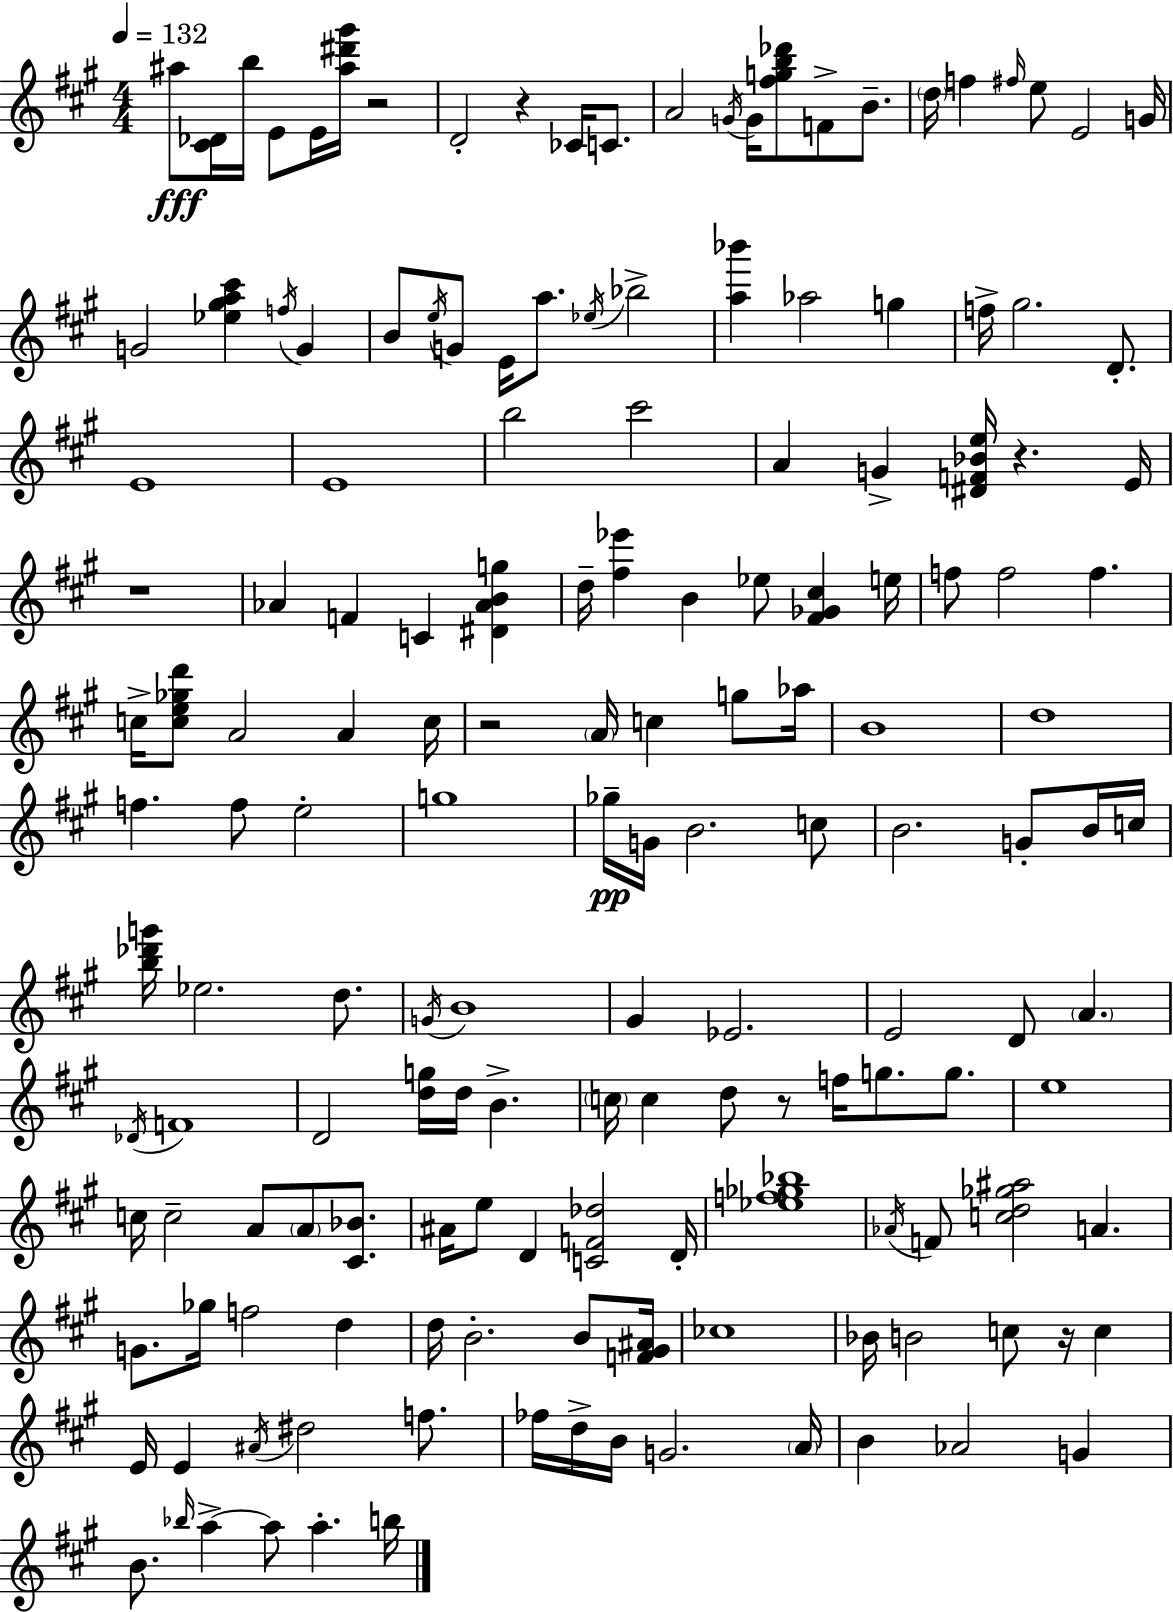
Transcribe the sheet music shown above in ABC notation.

X:1
T:
M:4/4
L:1/8
Q:1/4=132
K:A
!fff!^a [C_D]/2 b/2 E E/2 [^a^d'g']/2 z4 | .D4 z2 _C/2 =C3/2 | A4 {/=G/2} =G/2 [f=gb_d'] !accent!=F !tenuto!B3/2 | d/2 =f2 {^f/2} e E4 =G/2 |
=G4 [_e^gac']2 {/=f/2} =G2 | B {/e/2} =G E/2 a3/2 {/_e/2} !accent!_b4 | [a_b']2 _a4 =g2 | !accent!=f/2 g6 .D3/2 |
E8 | E8 | b4 c'4 | A2 !accent!=G2 [^D=F_Be]/2 z3 E/2 |
z8 | _A2 =F2 =C2 [^D_AB=g]2 | !tenuto!d/2 [f_e']2 B2 _e [F_Gc]2 =e/2 | =f =f4 =f3 |
!accent!=c/2 [=ce_gd'] A4 A2 =c/2 | z4 A/2 =c2 =g _a/2 | B8 | d8 |
=f3 =f .e4 | =g8 | !pp!!tenuto!_g/2 =G/2 B6 =c | B6 .=G B/2 =c/2 |
[b_d'=g']/2 _e6 =d3/2 | {/=G/2} B8 | G2 _E6 | E4 D A3 |
{/_D/2} =F8 | D4 [d=g]/2 d/2 !accent!B3 | =c/2 =c2 d z =f/2 =g3/2 =g3/2 | e8 |
=c/2 !tenuto!=c4 A A [^C_B]3/2 | ^A/2 e D2 [=C=F_d]4 .=D/2 | [_e=f_g_b]8 | {/_A/2} =F [=cd_g^a]4 =A3 |
=G3/2 _g/2 =f4 d2 | d/2 .B6 B [=FG^A]/2 | _c8 | _B/2 =B4 =c z/2 =c2 |
E/2 E2 {/^A/2} ^d4 =f3/2 | _f/2 !accent!d/2 B/2 =G6 A/2 | B2 _A4 =G2 | B3/2 {_b/2} !accent!a2- a .a3 =b/2 |]